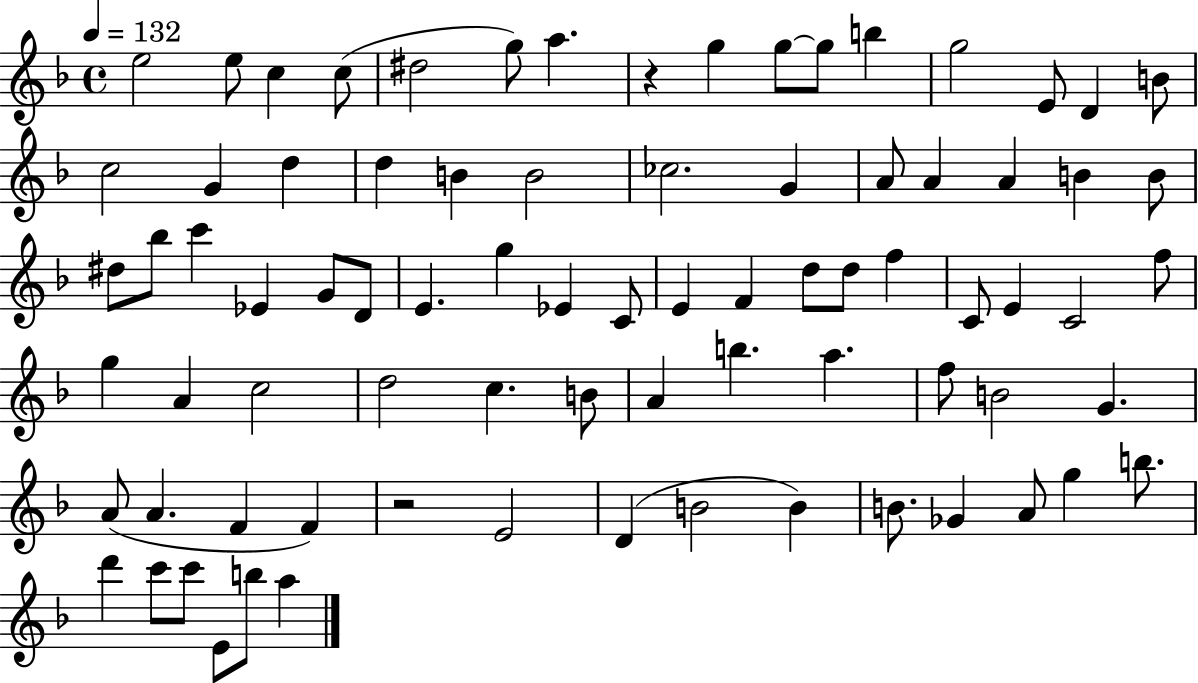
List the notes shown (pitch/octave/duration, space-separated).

E5/h E5/e C5/q C5/e D#5/h G5/e A5/q. R/q G5/q G5/e G5/e B5/q G5/h E4/e D4/q B4/e C5/h G4/q D5/q D5/q B4/q B4/h Cb5/h. G4/q A4/e A4/q A4/q B4/q B4/e D#5/e Bb5/e C6/q Eb4/q G4/e D4/e E4/q. G5/q Eb4/q C4/e E4/q F4/q D5/e D5/e F5/q C4/e E4/q C4/h F5/e G5/q A4/q C5/h D5/h C5/q. B4/e A4/q B5/q. A5/q. F5/e B4/h G4/q. A4/e A4/q. F4/q F4/q R/h E4/h D4/q B4/h B4/q B4/e. Gb4/q A4/e G5/q B5/e. D6/q C6/e C6/e E4/e B5/e A5/q